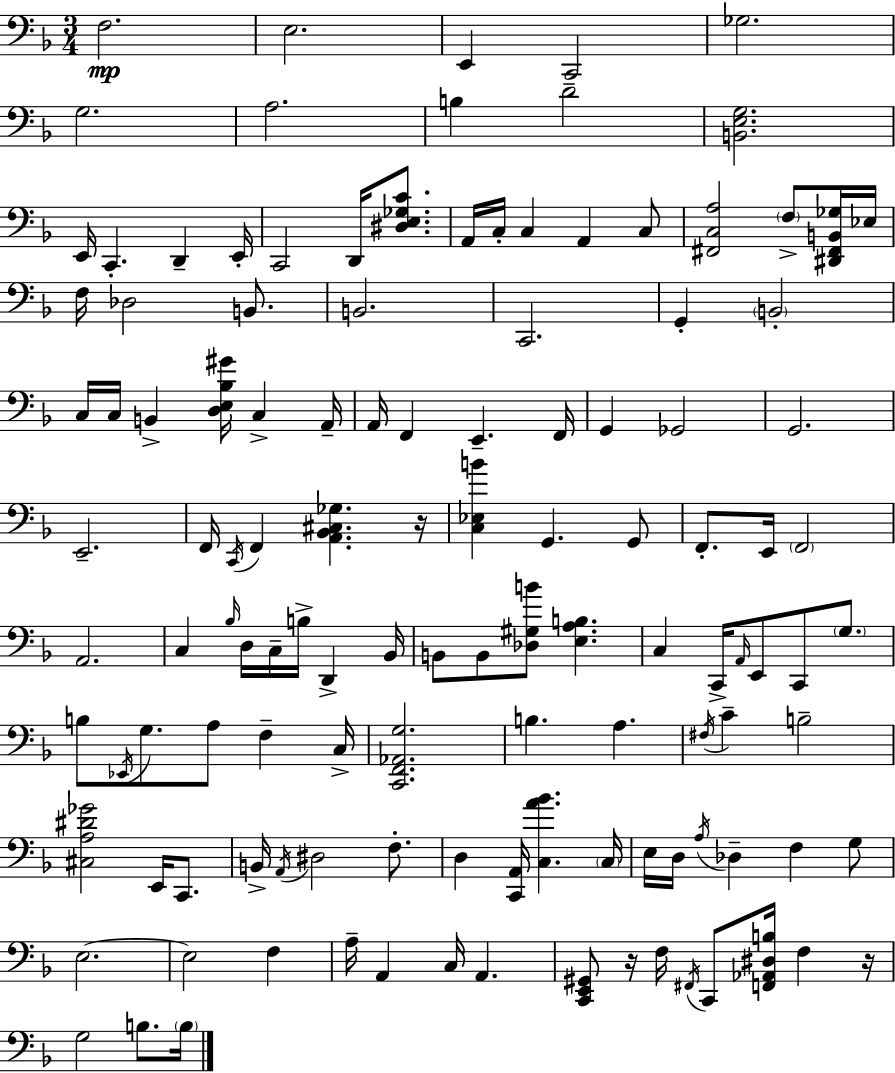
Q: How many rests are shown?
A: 3